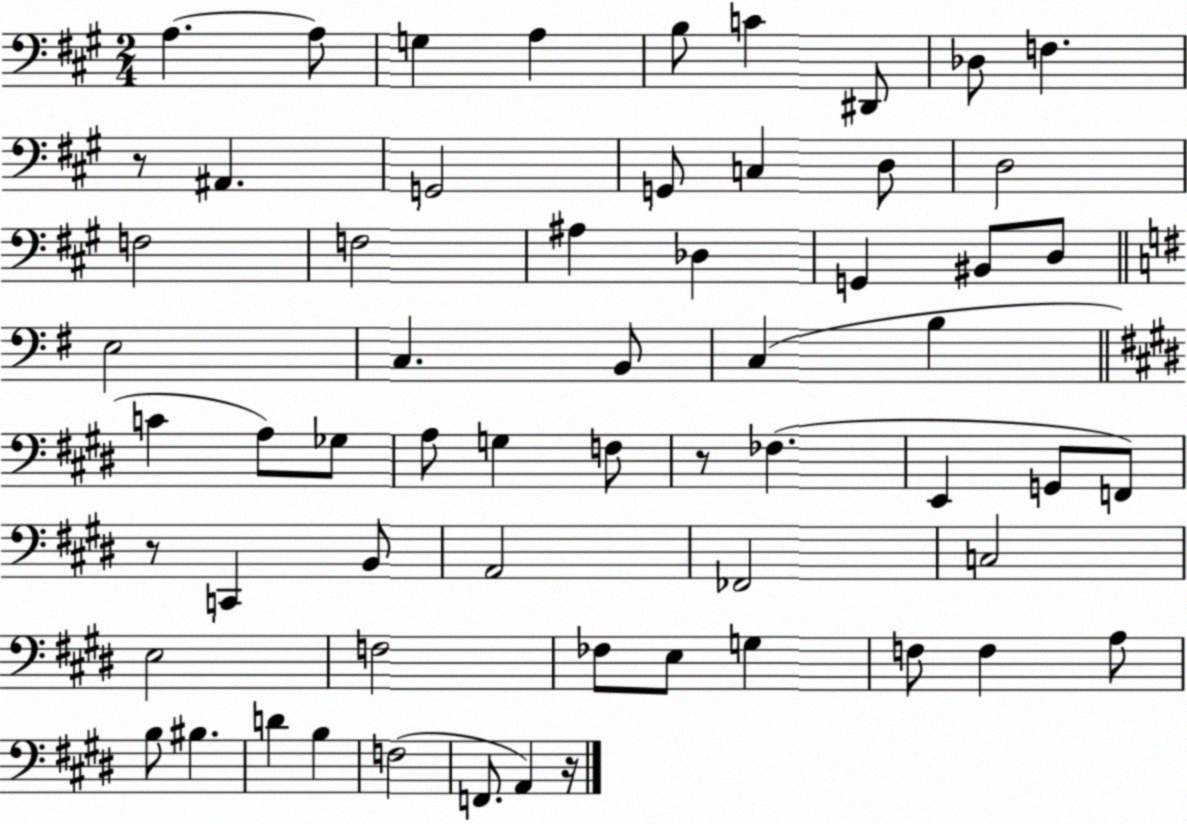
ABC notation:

X:1
T:
M:2/4
L:1/8
K:A clef=bass
A,3- A, | =G,2 A,2 | B, =C2 ^D,, | _D, =F,3 |
z ^A,,3 | =G,,4 | =G,, =C,2 D, | D,4 |
=F,4 | =F,4 | ^A,2 _D,2 | =G,,2 ^B,, D, ||
K:G clef=bass
E,4 | C,3 B,, | (C,2 B,2 ||
K:E clef=bass
=C2 A,) _G, | A, =G,2 =F, | z (_F,3 | E,,2 =G,, =F,,) |
z =C,,2 B,, | A,,4 | _F,,4 | =C,4 |
E,4 | =F,4 | _F, E, =G,2 | =F, =F,2 A, |
B, ^B,3 | =D2 B,2 | (=F,4 | =F,,3/2 A,,2) z/2 |]